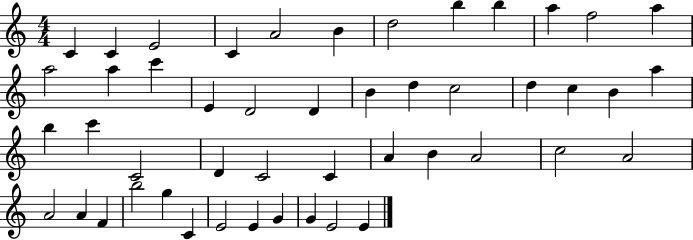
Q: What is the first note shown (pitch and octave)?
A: C4